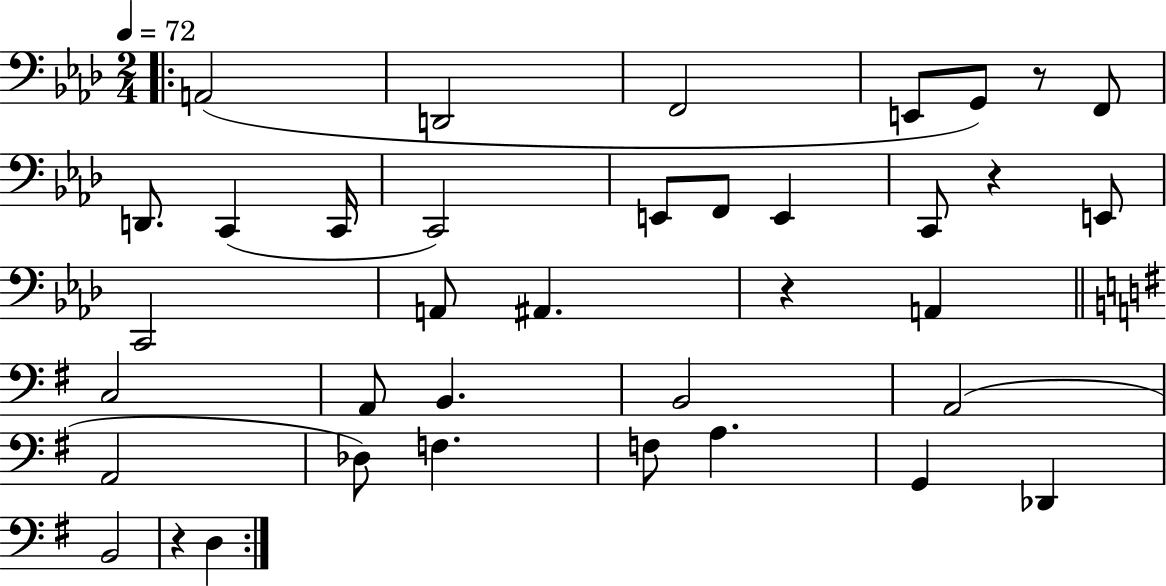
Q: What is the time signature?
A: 2/4